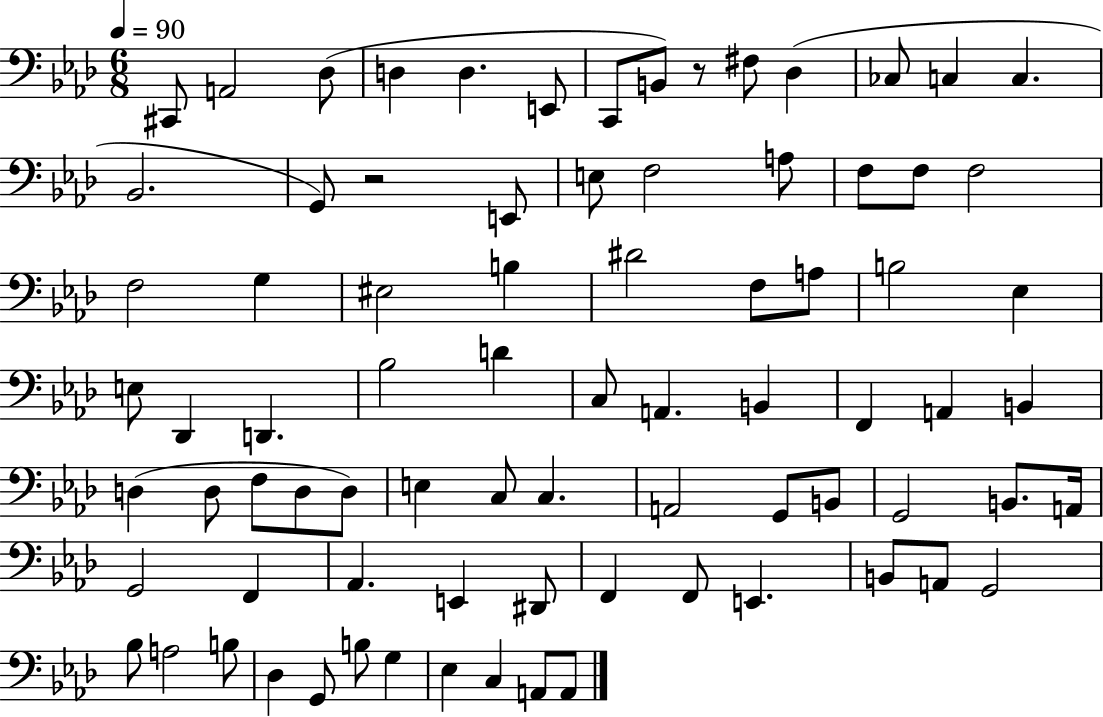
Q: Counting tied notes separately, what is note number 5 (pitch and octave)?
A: D3